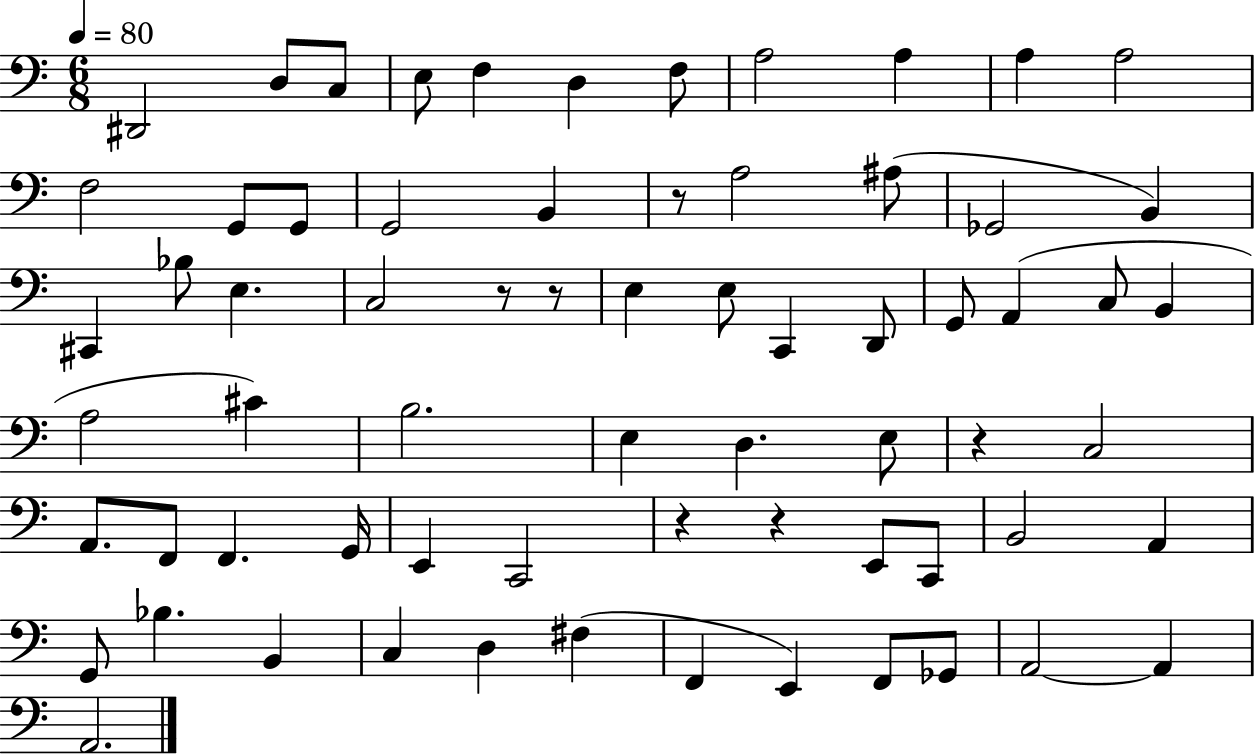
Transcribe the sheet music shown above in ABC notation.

X:1
T:
M:6/8
L:1/8
Q:1/4=80
K:C clef=bass
^D,,4 =D, C, | E, F,2 D,2 F, | A,4 A,2 | A,2 A,4 |
F,4 G,, G,, | G,,4 B,,2 | z A,4 (^A, | _G,,4 B,,2) |
^C,,2 _B, E,3 | C,4 z z | E,2 E, C,,2 D,, | G,, (A,,2 C, B,,2 |
A,4 ^C2) | B,6 | E,2 D,3 E, | z2 C,4 |
A,,3/2 F,, F,,3 G,,/2 | E,,2 C,,4 | z2 z2 E,, C,, | B,,4 A,,2 |
G,, _B,3 =B,,2 | C,2 D,2 (^F,2 | F,,2 E,,2) F,, _G,, | A,,4- A,,2 |
A,,6 |]